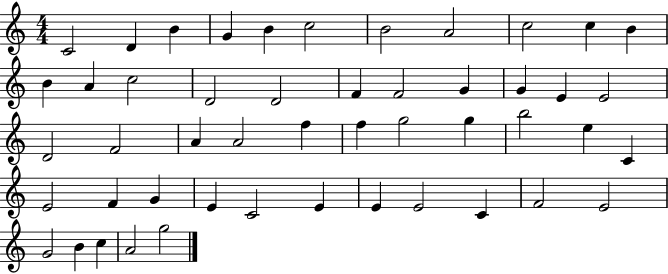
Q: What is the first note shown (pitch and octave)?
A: C4